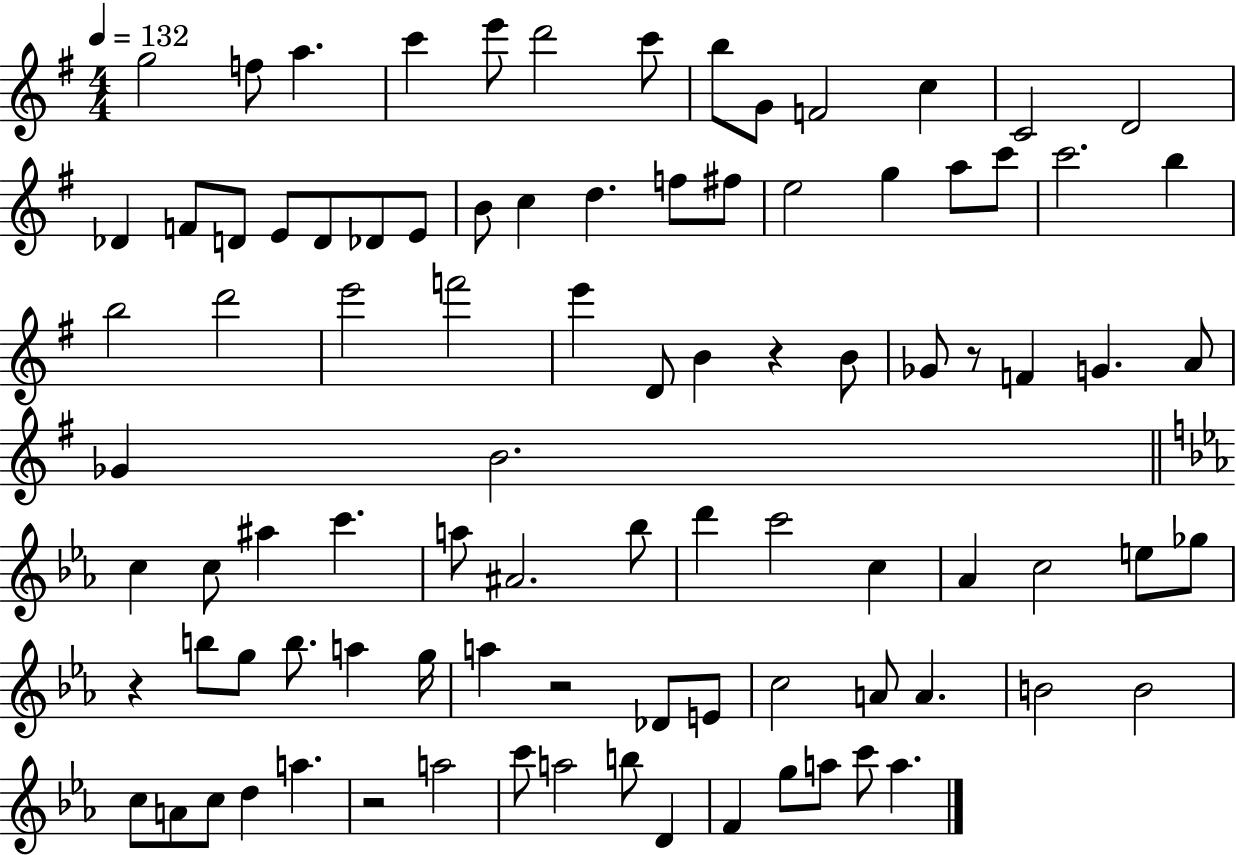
G5/h F5/e A5/q. C6/q E6/e D6/h C6/e B5/e G4/e F4/h C5/q C4/h D4/h Db4/q F4/e D4/e E4/e D4/e Db4/e E4/e B4/e C5/q D5/q. F5/e F#5/e E5/h G5/q A5/e C6/e C6/h. B5/q B5/h D6/h E6/h F6/h E6/q D4/e B4/q R/q B4/e Gb4/e R/e F4/q G4/q. A4/e Gb4/q B4/h. C5/q C5/e A#5/q C6/q. A5/e A#4/h. Bb5/e D6/q C6/h C5/q Ab4/q C5/h E5/e Gb5/e R/q B5/e G5/e B5/e. A5/q G5/s A5/q R/h Db4/e E4/e C5/h A4/e A4/q. B4/h B4/h C5/e A4/e C5/e D5/q A5/q. R/h A5/h C6/e A5/h B5/e D4/q F4/q G5/e A5/e C6/e A5/q.